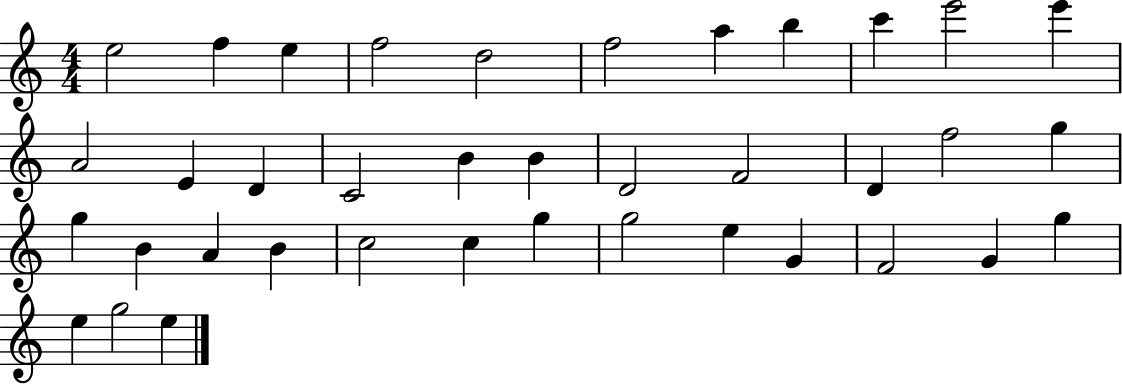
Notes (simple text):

E5/h F5/q E5/q F5/h D5/h F5/h A5/q B5/q C6/q E6/h E6/q A4/h E4/q D4/q C4/h B4/q B4/q D4/h F4/h D4/q F5/h G5/q G5/q B4/q A4/q B4/q C5/h C5/q G5/q G5/h E5/q G4/q F4/h G4/q G5/q E5/q G5/h E5/q